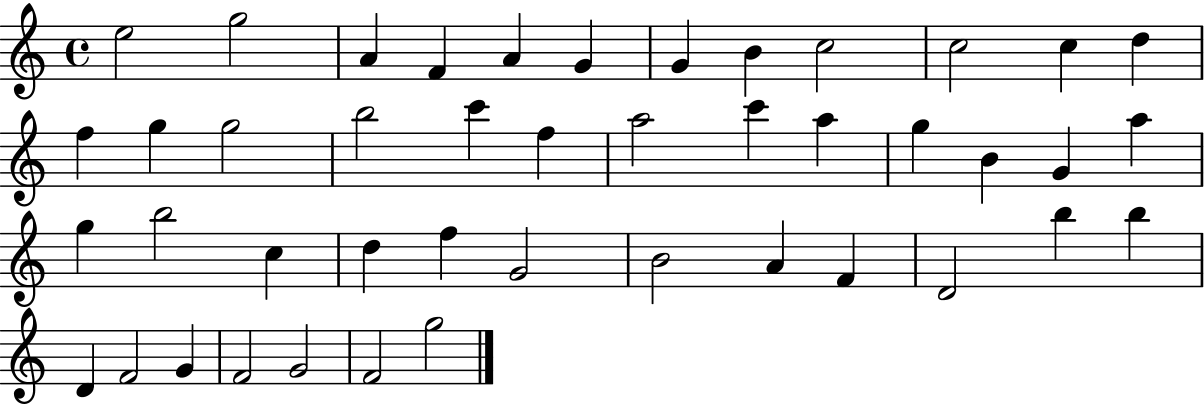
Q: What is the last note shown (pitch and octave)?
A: G5